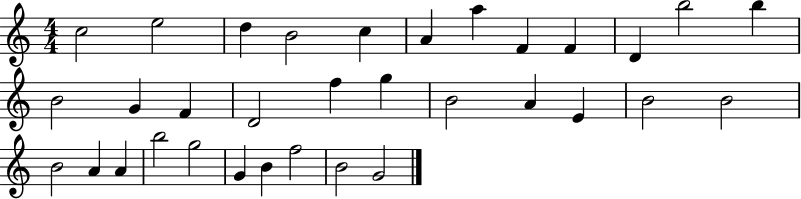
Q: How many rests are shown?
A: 0